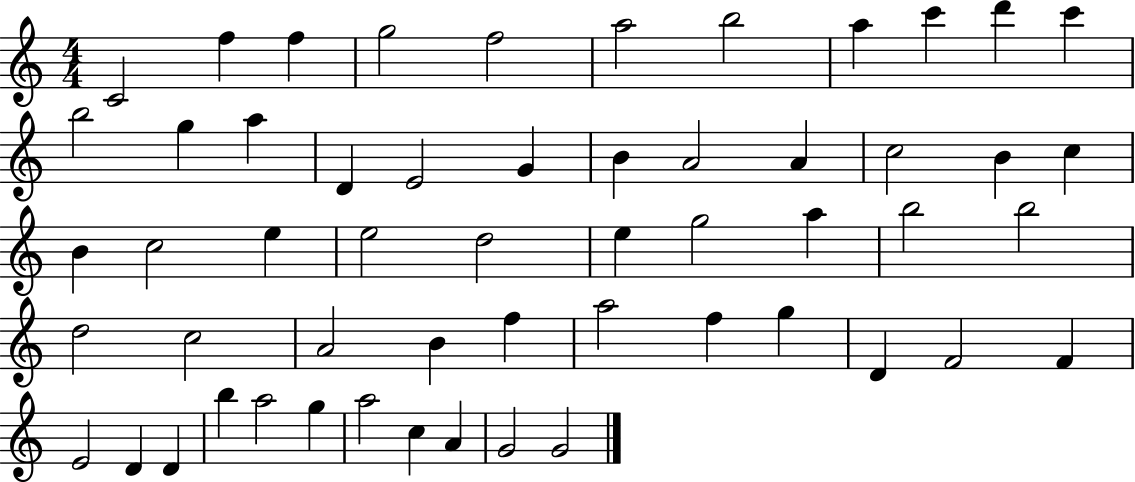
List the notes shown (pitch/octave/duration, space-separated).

C4/h F5/q F5/q G5/h F5/h A5/h B5/h A5/q C6/q D6/q C6/q B5/h G5/q A5/q D4/q E4/h G4/q B4/q A4/h A4/q C5/h B4/q C5/q B4/q C5/h E5/q E5/h D5/h E5/q G5/h A5/q B5/h B5/h D5/h C5/h A4/h B4/q F5/q A5/h F5/q G5/q D4/q F4/h F4/q E4/h D4/q D4/q B5/q A5/h G5/q A5/h C5/q A4/q G4/h G4/h